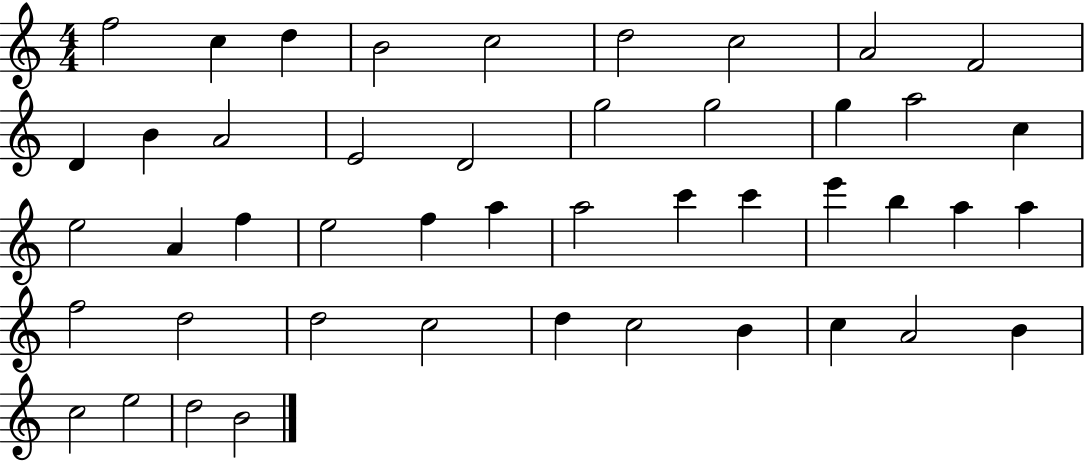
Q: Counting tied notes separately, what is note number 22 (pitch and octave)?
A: F5